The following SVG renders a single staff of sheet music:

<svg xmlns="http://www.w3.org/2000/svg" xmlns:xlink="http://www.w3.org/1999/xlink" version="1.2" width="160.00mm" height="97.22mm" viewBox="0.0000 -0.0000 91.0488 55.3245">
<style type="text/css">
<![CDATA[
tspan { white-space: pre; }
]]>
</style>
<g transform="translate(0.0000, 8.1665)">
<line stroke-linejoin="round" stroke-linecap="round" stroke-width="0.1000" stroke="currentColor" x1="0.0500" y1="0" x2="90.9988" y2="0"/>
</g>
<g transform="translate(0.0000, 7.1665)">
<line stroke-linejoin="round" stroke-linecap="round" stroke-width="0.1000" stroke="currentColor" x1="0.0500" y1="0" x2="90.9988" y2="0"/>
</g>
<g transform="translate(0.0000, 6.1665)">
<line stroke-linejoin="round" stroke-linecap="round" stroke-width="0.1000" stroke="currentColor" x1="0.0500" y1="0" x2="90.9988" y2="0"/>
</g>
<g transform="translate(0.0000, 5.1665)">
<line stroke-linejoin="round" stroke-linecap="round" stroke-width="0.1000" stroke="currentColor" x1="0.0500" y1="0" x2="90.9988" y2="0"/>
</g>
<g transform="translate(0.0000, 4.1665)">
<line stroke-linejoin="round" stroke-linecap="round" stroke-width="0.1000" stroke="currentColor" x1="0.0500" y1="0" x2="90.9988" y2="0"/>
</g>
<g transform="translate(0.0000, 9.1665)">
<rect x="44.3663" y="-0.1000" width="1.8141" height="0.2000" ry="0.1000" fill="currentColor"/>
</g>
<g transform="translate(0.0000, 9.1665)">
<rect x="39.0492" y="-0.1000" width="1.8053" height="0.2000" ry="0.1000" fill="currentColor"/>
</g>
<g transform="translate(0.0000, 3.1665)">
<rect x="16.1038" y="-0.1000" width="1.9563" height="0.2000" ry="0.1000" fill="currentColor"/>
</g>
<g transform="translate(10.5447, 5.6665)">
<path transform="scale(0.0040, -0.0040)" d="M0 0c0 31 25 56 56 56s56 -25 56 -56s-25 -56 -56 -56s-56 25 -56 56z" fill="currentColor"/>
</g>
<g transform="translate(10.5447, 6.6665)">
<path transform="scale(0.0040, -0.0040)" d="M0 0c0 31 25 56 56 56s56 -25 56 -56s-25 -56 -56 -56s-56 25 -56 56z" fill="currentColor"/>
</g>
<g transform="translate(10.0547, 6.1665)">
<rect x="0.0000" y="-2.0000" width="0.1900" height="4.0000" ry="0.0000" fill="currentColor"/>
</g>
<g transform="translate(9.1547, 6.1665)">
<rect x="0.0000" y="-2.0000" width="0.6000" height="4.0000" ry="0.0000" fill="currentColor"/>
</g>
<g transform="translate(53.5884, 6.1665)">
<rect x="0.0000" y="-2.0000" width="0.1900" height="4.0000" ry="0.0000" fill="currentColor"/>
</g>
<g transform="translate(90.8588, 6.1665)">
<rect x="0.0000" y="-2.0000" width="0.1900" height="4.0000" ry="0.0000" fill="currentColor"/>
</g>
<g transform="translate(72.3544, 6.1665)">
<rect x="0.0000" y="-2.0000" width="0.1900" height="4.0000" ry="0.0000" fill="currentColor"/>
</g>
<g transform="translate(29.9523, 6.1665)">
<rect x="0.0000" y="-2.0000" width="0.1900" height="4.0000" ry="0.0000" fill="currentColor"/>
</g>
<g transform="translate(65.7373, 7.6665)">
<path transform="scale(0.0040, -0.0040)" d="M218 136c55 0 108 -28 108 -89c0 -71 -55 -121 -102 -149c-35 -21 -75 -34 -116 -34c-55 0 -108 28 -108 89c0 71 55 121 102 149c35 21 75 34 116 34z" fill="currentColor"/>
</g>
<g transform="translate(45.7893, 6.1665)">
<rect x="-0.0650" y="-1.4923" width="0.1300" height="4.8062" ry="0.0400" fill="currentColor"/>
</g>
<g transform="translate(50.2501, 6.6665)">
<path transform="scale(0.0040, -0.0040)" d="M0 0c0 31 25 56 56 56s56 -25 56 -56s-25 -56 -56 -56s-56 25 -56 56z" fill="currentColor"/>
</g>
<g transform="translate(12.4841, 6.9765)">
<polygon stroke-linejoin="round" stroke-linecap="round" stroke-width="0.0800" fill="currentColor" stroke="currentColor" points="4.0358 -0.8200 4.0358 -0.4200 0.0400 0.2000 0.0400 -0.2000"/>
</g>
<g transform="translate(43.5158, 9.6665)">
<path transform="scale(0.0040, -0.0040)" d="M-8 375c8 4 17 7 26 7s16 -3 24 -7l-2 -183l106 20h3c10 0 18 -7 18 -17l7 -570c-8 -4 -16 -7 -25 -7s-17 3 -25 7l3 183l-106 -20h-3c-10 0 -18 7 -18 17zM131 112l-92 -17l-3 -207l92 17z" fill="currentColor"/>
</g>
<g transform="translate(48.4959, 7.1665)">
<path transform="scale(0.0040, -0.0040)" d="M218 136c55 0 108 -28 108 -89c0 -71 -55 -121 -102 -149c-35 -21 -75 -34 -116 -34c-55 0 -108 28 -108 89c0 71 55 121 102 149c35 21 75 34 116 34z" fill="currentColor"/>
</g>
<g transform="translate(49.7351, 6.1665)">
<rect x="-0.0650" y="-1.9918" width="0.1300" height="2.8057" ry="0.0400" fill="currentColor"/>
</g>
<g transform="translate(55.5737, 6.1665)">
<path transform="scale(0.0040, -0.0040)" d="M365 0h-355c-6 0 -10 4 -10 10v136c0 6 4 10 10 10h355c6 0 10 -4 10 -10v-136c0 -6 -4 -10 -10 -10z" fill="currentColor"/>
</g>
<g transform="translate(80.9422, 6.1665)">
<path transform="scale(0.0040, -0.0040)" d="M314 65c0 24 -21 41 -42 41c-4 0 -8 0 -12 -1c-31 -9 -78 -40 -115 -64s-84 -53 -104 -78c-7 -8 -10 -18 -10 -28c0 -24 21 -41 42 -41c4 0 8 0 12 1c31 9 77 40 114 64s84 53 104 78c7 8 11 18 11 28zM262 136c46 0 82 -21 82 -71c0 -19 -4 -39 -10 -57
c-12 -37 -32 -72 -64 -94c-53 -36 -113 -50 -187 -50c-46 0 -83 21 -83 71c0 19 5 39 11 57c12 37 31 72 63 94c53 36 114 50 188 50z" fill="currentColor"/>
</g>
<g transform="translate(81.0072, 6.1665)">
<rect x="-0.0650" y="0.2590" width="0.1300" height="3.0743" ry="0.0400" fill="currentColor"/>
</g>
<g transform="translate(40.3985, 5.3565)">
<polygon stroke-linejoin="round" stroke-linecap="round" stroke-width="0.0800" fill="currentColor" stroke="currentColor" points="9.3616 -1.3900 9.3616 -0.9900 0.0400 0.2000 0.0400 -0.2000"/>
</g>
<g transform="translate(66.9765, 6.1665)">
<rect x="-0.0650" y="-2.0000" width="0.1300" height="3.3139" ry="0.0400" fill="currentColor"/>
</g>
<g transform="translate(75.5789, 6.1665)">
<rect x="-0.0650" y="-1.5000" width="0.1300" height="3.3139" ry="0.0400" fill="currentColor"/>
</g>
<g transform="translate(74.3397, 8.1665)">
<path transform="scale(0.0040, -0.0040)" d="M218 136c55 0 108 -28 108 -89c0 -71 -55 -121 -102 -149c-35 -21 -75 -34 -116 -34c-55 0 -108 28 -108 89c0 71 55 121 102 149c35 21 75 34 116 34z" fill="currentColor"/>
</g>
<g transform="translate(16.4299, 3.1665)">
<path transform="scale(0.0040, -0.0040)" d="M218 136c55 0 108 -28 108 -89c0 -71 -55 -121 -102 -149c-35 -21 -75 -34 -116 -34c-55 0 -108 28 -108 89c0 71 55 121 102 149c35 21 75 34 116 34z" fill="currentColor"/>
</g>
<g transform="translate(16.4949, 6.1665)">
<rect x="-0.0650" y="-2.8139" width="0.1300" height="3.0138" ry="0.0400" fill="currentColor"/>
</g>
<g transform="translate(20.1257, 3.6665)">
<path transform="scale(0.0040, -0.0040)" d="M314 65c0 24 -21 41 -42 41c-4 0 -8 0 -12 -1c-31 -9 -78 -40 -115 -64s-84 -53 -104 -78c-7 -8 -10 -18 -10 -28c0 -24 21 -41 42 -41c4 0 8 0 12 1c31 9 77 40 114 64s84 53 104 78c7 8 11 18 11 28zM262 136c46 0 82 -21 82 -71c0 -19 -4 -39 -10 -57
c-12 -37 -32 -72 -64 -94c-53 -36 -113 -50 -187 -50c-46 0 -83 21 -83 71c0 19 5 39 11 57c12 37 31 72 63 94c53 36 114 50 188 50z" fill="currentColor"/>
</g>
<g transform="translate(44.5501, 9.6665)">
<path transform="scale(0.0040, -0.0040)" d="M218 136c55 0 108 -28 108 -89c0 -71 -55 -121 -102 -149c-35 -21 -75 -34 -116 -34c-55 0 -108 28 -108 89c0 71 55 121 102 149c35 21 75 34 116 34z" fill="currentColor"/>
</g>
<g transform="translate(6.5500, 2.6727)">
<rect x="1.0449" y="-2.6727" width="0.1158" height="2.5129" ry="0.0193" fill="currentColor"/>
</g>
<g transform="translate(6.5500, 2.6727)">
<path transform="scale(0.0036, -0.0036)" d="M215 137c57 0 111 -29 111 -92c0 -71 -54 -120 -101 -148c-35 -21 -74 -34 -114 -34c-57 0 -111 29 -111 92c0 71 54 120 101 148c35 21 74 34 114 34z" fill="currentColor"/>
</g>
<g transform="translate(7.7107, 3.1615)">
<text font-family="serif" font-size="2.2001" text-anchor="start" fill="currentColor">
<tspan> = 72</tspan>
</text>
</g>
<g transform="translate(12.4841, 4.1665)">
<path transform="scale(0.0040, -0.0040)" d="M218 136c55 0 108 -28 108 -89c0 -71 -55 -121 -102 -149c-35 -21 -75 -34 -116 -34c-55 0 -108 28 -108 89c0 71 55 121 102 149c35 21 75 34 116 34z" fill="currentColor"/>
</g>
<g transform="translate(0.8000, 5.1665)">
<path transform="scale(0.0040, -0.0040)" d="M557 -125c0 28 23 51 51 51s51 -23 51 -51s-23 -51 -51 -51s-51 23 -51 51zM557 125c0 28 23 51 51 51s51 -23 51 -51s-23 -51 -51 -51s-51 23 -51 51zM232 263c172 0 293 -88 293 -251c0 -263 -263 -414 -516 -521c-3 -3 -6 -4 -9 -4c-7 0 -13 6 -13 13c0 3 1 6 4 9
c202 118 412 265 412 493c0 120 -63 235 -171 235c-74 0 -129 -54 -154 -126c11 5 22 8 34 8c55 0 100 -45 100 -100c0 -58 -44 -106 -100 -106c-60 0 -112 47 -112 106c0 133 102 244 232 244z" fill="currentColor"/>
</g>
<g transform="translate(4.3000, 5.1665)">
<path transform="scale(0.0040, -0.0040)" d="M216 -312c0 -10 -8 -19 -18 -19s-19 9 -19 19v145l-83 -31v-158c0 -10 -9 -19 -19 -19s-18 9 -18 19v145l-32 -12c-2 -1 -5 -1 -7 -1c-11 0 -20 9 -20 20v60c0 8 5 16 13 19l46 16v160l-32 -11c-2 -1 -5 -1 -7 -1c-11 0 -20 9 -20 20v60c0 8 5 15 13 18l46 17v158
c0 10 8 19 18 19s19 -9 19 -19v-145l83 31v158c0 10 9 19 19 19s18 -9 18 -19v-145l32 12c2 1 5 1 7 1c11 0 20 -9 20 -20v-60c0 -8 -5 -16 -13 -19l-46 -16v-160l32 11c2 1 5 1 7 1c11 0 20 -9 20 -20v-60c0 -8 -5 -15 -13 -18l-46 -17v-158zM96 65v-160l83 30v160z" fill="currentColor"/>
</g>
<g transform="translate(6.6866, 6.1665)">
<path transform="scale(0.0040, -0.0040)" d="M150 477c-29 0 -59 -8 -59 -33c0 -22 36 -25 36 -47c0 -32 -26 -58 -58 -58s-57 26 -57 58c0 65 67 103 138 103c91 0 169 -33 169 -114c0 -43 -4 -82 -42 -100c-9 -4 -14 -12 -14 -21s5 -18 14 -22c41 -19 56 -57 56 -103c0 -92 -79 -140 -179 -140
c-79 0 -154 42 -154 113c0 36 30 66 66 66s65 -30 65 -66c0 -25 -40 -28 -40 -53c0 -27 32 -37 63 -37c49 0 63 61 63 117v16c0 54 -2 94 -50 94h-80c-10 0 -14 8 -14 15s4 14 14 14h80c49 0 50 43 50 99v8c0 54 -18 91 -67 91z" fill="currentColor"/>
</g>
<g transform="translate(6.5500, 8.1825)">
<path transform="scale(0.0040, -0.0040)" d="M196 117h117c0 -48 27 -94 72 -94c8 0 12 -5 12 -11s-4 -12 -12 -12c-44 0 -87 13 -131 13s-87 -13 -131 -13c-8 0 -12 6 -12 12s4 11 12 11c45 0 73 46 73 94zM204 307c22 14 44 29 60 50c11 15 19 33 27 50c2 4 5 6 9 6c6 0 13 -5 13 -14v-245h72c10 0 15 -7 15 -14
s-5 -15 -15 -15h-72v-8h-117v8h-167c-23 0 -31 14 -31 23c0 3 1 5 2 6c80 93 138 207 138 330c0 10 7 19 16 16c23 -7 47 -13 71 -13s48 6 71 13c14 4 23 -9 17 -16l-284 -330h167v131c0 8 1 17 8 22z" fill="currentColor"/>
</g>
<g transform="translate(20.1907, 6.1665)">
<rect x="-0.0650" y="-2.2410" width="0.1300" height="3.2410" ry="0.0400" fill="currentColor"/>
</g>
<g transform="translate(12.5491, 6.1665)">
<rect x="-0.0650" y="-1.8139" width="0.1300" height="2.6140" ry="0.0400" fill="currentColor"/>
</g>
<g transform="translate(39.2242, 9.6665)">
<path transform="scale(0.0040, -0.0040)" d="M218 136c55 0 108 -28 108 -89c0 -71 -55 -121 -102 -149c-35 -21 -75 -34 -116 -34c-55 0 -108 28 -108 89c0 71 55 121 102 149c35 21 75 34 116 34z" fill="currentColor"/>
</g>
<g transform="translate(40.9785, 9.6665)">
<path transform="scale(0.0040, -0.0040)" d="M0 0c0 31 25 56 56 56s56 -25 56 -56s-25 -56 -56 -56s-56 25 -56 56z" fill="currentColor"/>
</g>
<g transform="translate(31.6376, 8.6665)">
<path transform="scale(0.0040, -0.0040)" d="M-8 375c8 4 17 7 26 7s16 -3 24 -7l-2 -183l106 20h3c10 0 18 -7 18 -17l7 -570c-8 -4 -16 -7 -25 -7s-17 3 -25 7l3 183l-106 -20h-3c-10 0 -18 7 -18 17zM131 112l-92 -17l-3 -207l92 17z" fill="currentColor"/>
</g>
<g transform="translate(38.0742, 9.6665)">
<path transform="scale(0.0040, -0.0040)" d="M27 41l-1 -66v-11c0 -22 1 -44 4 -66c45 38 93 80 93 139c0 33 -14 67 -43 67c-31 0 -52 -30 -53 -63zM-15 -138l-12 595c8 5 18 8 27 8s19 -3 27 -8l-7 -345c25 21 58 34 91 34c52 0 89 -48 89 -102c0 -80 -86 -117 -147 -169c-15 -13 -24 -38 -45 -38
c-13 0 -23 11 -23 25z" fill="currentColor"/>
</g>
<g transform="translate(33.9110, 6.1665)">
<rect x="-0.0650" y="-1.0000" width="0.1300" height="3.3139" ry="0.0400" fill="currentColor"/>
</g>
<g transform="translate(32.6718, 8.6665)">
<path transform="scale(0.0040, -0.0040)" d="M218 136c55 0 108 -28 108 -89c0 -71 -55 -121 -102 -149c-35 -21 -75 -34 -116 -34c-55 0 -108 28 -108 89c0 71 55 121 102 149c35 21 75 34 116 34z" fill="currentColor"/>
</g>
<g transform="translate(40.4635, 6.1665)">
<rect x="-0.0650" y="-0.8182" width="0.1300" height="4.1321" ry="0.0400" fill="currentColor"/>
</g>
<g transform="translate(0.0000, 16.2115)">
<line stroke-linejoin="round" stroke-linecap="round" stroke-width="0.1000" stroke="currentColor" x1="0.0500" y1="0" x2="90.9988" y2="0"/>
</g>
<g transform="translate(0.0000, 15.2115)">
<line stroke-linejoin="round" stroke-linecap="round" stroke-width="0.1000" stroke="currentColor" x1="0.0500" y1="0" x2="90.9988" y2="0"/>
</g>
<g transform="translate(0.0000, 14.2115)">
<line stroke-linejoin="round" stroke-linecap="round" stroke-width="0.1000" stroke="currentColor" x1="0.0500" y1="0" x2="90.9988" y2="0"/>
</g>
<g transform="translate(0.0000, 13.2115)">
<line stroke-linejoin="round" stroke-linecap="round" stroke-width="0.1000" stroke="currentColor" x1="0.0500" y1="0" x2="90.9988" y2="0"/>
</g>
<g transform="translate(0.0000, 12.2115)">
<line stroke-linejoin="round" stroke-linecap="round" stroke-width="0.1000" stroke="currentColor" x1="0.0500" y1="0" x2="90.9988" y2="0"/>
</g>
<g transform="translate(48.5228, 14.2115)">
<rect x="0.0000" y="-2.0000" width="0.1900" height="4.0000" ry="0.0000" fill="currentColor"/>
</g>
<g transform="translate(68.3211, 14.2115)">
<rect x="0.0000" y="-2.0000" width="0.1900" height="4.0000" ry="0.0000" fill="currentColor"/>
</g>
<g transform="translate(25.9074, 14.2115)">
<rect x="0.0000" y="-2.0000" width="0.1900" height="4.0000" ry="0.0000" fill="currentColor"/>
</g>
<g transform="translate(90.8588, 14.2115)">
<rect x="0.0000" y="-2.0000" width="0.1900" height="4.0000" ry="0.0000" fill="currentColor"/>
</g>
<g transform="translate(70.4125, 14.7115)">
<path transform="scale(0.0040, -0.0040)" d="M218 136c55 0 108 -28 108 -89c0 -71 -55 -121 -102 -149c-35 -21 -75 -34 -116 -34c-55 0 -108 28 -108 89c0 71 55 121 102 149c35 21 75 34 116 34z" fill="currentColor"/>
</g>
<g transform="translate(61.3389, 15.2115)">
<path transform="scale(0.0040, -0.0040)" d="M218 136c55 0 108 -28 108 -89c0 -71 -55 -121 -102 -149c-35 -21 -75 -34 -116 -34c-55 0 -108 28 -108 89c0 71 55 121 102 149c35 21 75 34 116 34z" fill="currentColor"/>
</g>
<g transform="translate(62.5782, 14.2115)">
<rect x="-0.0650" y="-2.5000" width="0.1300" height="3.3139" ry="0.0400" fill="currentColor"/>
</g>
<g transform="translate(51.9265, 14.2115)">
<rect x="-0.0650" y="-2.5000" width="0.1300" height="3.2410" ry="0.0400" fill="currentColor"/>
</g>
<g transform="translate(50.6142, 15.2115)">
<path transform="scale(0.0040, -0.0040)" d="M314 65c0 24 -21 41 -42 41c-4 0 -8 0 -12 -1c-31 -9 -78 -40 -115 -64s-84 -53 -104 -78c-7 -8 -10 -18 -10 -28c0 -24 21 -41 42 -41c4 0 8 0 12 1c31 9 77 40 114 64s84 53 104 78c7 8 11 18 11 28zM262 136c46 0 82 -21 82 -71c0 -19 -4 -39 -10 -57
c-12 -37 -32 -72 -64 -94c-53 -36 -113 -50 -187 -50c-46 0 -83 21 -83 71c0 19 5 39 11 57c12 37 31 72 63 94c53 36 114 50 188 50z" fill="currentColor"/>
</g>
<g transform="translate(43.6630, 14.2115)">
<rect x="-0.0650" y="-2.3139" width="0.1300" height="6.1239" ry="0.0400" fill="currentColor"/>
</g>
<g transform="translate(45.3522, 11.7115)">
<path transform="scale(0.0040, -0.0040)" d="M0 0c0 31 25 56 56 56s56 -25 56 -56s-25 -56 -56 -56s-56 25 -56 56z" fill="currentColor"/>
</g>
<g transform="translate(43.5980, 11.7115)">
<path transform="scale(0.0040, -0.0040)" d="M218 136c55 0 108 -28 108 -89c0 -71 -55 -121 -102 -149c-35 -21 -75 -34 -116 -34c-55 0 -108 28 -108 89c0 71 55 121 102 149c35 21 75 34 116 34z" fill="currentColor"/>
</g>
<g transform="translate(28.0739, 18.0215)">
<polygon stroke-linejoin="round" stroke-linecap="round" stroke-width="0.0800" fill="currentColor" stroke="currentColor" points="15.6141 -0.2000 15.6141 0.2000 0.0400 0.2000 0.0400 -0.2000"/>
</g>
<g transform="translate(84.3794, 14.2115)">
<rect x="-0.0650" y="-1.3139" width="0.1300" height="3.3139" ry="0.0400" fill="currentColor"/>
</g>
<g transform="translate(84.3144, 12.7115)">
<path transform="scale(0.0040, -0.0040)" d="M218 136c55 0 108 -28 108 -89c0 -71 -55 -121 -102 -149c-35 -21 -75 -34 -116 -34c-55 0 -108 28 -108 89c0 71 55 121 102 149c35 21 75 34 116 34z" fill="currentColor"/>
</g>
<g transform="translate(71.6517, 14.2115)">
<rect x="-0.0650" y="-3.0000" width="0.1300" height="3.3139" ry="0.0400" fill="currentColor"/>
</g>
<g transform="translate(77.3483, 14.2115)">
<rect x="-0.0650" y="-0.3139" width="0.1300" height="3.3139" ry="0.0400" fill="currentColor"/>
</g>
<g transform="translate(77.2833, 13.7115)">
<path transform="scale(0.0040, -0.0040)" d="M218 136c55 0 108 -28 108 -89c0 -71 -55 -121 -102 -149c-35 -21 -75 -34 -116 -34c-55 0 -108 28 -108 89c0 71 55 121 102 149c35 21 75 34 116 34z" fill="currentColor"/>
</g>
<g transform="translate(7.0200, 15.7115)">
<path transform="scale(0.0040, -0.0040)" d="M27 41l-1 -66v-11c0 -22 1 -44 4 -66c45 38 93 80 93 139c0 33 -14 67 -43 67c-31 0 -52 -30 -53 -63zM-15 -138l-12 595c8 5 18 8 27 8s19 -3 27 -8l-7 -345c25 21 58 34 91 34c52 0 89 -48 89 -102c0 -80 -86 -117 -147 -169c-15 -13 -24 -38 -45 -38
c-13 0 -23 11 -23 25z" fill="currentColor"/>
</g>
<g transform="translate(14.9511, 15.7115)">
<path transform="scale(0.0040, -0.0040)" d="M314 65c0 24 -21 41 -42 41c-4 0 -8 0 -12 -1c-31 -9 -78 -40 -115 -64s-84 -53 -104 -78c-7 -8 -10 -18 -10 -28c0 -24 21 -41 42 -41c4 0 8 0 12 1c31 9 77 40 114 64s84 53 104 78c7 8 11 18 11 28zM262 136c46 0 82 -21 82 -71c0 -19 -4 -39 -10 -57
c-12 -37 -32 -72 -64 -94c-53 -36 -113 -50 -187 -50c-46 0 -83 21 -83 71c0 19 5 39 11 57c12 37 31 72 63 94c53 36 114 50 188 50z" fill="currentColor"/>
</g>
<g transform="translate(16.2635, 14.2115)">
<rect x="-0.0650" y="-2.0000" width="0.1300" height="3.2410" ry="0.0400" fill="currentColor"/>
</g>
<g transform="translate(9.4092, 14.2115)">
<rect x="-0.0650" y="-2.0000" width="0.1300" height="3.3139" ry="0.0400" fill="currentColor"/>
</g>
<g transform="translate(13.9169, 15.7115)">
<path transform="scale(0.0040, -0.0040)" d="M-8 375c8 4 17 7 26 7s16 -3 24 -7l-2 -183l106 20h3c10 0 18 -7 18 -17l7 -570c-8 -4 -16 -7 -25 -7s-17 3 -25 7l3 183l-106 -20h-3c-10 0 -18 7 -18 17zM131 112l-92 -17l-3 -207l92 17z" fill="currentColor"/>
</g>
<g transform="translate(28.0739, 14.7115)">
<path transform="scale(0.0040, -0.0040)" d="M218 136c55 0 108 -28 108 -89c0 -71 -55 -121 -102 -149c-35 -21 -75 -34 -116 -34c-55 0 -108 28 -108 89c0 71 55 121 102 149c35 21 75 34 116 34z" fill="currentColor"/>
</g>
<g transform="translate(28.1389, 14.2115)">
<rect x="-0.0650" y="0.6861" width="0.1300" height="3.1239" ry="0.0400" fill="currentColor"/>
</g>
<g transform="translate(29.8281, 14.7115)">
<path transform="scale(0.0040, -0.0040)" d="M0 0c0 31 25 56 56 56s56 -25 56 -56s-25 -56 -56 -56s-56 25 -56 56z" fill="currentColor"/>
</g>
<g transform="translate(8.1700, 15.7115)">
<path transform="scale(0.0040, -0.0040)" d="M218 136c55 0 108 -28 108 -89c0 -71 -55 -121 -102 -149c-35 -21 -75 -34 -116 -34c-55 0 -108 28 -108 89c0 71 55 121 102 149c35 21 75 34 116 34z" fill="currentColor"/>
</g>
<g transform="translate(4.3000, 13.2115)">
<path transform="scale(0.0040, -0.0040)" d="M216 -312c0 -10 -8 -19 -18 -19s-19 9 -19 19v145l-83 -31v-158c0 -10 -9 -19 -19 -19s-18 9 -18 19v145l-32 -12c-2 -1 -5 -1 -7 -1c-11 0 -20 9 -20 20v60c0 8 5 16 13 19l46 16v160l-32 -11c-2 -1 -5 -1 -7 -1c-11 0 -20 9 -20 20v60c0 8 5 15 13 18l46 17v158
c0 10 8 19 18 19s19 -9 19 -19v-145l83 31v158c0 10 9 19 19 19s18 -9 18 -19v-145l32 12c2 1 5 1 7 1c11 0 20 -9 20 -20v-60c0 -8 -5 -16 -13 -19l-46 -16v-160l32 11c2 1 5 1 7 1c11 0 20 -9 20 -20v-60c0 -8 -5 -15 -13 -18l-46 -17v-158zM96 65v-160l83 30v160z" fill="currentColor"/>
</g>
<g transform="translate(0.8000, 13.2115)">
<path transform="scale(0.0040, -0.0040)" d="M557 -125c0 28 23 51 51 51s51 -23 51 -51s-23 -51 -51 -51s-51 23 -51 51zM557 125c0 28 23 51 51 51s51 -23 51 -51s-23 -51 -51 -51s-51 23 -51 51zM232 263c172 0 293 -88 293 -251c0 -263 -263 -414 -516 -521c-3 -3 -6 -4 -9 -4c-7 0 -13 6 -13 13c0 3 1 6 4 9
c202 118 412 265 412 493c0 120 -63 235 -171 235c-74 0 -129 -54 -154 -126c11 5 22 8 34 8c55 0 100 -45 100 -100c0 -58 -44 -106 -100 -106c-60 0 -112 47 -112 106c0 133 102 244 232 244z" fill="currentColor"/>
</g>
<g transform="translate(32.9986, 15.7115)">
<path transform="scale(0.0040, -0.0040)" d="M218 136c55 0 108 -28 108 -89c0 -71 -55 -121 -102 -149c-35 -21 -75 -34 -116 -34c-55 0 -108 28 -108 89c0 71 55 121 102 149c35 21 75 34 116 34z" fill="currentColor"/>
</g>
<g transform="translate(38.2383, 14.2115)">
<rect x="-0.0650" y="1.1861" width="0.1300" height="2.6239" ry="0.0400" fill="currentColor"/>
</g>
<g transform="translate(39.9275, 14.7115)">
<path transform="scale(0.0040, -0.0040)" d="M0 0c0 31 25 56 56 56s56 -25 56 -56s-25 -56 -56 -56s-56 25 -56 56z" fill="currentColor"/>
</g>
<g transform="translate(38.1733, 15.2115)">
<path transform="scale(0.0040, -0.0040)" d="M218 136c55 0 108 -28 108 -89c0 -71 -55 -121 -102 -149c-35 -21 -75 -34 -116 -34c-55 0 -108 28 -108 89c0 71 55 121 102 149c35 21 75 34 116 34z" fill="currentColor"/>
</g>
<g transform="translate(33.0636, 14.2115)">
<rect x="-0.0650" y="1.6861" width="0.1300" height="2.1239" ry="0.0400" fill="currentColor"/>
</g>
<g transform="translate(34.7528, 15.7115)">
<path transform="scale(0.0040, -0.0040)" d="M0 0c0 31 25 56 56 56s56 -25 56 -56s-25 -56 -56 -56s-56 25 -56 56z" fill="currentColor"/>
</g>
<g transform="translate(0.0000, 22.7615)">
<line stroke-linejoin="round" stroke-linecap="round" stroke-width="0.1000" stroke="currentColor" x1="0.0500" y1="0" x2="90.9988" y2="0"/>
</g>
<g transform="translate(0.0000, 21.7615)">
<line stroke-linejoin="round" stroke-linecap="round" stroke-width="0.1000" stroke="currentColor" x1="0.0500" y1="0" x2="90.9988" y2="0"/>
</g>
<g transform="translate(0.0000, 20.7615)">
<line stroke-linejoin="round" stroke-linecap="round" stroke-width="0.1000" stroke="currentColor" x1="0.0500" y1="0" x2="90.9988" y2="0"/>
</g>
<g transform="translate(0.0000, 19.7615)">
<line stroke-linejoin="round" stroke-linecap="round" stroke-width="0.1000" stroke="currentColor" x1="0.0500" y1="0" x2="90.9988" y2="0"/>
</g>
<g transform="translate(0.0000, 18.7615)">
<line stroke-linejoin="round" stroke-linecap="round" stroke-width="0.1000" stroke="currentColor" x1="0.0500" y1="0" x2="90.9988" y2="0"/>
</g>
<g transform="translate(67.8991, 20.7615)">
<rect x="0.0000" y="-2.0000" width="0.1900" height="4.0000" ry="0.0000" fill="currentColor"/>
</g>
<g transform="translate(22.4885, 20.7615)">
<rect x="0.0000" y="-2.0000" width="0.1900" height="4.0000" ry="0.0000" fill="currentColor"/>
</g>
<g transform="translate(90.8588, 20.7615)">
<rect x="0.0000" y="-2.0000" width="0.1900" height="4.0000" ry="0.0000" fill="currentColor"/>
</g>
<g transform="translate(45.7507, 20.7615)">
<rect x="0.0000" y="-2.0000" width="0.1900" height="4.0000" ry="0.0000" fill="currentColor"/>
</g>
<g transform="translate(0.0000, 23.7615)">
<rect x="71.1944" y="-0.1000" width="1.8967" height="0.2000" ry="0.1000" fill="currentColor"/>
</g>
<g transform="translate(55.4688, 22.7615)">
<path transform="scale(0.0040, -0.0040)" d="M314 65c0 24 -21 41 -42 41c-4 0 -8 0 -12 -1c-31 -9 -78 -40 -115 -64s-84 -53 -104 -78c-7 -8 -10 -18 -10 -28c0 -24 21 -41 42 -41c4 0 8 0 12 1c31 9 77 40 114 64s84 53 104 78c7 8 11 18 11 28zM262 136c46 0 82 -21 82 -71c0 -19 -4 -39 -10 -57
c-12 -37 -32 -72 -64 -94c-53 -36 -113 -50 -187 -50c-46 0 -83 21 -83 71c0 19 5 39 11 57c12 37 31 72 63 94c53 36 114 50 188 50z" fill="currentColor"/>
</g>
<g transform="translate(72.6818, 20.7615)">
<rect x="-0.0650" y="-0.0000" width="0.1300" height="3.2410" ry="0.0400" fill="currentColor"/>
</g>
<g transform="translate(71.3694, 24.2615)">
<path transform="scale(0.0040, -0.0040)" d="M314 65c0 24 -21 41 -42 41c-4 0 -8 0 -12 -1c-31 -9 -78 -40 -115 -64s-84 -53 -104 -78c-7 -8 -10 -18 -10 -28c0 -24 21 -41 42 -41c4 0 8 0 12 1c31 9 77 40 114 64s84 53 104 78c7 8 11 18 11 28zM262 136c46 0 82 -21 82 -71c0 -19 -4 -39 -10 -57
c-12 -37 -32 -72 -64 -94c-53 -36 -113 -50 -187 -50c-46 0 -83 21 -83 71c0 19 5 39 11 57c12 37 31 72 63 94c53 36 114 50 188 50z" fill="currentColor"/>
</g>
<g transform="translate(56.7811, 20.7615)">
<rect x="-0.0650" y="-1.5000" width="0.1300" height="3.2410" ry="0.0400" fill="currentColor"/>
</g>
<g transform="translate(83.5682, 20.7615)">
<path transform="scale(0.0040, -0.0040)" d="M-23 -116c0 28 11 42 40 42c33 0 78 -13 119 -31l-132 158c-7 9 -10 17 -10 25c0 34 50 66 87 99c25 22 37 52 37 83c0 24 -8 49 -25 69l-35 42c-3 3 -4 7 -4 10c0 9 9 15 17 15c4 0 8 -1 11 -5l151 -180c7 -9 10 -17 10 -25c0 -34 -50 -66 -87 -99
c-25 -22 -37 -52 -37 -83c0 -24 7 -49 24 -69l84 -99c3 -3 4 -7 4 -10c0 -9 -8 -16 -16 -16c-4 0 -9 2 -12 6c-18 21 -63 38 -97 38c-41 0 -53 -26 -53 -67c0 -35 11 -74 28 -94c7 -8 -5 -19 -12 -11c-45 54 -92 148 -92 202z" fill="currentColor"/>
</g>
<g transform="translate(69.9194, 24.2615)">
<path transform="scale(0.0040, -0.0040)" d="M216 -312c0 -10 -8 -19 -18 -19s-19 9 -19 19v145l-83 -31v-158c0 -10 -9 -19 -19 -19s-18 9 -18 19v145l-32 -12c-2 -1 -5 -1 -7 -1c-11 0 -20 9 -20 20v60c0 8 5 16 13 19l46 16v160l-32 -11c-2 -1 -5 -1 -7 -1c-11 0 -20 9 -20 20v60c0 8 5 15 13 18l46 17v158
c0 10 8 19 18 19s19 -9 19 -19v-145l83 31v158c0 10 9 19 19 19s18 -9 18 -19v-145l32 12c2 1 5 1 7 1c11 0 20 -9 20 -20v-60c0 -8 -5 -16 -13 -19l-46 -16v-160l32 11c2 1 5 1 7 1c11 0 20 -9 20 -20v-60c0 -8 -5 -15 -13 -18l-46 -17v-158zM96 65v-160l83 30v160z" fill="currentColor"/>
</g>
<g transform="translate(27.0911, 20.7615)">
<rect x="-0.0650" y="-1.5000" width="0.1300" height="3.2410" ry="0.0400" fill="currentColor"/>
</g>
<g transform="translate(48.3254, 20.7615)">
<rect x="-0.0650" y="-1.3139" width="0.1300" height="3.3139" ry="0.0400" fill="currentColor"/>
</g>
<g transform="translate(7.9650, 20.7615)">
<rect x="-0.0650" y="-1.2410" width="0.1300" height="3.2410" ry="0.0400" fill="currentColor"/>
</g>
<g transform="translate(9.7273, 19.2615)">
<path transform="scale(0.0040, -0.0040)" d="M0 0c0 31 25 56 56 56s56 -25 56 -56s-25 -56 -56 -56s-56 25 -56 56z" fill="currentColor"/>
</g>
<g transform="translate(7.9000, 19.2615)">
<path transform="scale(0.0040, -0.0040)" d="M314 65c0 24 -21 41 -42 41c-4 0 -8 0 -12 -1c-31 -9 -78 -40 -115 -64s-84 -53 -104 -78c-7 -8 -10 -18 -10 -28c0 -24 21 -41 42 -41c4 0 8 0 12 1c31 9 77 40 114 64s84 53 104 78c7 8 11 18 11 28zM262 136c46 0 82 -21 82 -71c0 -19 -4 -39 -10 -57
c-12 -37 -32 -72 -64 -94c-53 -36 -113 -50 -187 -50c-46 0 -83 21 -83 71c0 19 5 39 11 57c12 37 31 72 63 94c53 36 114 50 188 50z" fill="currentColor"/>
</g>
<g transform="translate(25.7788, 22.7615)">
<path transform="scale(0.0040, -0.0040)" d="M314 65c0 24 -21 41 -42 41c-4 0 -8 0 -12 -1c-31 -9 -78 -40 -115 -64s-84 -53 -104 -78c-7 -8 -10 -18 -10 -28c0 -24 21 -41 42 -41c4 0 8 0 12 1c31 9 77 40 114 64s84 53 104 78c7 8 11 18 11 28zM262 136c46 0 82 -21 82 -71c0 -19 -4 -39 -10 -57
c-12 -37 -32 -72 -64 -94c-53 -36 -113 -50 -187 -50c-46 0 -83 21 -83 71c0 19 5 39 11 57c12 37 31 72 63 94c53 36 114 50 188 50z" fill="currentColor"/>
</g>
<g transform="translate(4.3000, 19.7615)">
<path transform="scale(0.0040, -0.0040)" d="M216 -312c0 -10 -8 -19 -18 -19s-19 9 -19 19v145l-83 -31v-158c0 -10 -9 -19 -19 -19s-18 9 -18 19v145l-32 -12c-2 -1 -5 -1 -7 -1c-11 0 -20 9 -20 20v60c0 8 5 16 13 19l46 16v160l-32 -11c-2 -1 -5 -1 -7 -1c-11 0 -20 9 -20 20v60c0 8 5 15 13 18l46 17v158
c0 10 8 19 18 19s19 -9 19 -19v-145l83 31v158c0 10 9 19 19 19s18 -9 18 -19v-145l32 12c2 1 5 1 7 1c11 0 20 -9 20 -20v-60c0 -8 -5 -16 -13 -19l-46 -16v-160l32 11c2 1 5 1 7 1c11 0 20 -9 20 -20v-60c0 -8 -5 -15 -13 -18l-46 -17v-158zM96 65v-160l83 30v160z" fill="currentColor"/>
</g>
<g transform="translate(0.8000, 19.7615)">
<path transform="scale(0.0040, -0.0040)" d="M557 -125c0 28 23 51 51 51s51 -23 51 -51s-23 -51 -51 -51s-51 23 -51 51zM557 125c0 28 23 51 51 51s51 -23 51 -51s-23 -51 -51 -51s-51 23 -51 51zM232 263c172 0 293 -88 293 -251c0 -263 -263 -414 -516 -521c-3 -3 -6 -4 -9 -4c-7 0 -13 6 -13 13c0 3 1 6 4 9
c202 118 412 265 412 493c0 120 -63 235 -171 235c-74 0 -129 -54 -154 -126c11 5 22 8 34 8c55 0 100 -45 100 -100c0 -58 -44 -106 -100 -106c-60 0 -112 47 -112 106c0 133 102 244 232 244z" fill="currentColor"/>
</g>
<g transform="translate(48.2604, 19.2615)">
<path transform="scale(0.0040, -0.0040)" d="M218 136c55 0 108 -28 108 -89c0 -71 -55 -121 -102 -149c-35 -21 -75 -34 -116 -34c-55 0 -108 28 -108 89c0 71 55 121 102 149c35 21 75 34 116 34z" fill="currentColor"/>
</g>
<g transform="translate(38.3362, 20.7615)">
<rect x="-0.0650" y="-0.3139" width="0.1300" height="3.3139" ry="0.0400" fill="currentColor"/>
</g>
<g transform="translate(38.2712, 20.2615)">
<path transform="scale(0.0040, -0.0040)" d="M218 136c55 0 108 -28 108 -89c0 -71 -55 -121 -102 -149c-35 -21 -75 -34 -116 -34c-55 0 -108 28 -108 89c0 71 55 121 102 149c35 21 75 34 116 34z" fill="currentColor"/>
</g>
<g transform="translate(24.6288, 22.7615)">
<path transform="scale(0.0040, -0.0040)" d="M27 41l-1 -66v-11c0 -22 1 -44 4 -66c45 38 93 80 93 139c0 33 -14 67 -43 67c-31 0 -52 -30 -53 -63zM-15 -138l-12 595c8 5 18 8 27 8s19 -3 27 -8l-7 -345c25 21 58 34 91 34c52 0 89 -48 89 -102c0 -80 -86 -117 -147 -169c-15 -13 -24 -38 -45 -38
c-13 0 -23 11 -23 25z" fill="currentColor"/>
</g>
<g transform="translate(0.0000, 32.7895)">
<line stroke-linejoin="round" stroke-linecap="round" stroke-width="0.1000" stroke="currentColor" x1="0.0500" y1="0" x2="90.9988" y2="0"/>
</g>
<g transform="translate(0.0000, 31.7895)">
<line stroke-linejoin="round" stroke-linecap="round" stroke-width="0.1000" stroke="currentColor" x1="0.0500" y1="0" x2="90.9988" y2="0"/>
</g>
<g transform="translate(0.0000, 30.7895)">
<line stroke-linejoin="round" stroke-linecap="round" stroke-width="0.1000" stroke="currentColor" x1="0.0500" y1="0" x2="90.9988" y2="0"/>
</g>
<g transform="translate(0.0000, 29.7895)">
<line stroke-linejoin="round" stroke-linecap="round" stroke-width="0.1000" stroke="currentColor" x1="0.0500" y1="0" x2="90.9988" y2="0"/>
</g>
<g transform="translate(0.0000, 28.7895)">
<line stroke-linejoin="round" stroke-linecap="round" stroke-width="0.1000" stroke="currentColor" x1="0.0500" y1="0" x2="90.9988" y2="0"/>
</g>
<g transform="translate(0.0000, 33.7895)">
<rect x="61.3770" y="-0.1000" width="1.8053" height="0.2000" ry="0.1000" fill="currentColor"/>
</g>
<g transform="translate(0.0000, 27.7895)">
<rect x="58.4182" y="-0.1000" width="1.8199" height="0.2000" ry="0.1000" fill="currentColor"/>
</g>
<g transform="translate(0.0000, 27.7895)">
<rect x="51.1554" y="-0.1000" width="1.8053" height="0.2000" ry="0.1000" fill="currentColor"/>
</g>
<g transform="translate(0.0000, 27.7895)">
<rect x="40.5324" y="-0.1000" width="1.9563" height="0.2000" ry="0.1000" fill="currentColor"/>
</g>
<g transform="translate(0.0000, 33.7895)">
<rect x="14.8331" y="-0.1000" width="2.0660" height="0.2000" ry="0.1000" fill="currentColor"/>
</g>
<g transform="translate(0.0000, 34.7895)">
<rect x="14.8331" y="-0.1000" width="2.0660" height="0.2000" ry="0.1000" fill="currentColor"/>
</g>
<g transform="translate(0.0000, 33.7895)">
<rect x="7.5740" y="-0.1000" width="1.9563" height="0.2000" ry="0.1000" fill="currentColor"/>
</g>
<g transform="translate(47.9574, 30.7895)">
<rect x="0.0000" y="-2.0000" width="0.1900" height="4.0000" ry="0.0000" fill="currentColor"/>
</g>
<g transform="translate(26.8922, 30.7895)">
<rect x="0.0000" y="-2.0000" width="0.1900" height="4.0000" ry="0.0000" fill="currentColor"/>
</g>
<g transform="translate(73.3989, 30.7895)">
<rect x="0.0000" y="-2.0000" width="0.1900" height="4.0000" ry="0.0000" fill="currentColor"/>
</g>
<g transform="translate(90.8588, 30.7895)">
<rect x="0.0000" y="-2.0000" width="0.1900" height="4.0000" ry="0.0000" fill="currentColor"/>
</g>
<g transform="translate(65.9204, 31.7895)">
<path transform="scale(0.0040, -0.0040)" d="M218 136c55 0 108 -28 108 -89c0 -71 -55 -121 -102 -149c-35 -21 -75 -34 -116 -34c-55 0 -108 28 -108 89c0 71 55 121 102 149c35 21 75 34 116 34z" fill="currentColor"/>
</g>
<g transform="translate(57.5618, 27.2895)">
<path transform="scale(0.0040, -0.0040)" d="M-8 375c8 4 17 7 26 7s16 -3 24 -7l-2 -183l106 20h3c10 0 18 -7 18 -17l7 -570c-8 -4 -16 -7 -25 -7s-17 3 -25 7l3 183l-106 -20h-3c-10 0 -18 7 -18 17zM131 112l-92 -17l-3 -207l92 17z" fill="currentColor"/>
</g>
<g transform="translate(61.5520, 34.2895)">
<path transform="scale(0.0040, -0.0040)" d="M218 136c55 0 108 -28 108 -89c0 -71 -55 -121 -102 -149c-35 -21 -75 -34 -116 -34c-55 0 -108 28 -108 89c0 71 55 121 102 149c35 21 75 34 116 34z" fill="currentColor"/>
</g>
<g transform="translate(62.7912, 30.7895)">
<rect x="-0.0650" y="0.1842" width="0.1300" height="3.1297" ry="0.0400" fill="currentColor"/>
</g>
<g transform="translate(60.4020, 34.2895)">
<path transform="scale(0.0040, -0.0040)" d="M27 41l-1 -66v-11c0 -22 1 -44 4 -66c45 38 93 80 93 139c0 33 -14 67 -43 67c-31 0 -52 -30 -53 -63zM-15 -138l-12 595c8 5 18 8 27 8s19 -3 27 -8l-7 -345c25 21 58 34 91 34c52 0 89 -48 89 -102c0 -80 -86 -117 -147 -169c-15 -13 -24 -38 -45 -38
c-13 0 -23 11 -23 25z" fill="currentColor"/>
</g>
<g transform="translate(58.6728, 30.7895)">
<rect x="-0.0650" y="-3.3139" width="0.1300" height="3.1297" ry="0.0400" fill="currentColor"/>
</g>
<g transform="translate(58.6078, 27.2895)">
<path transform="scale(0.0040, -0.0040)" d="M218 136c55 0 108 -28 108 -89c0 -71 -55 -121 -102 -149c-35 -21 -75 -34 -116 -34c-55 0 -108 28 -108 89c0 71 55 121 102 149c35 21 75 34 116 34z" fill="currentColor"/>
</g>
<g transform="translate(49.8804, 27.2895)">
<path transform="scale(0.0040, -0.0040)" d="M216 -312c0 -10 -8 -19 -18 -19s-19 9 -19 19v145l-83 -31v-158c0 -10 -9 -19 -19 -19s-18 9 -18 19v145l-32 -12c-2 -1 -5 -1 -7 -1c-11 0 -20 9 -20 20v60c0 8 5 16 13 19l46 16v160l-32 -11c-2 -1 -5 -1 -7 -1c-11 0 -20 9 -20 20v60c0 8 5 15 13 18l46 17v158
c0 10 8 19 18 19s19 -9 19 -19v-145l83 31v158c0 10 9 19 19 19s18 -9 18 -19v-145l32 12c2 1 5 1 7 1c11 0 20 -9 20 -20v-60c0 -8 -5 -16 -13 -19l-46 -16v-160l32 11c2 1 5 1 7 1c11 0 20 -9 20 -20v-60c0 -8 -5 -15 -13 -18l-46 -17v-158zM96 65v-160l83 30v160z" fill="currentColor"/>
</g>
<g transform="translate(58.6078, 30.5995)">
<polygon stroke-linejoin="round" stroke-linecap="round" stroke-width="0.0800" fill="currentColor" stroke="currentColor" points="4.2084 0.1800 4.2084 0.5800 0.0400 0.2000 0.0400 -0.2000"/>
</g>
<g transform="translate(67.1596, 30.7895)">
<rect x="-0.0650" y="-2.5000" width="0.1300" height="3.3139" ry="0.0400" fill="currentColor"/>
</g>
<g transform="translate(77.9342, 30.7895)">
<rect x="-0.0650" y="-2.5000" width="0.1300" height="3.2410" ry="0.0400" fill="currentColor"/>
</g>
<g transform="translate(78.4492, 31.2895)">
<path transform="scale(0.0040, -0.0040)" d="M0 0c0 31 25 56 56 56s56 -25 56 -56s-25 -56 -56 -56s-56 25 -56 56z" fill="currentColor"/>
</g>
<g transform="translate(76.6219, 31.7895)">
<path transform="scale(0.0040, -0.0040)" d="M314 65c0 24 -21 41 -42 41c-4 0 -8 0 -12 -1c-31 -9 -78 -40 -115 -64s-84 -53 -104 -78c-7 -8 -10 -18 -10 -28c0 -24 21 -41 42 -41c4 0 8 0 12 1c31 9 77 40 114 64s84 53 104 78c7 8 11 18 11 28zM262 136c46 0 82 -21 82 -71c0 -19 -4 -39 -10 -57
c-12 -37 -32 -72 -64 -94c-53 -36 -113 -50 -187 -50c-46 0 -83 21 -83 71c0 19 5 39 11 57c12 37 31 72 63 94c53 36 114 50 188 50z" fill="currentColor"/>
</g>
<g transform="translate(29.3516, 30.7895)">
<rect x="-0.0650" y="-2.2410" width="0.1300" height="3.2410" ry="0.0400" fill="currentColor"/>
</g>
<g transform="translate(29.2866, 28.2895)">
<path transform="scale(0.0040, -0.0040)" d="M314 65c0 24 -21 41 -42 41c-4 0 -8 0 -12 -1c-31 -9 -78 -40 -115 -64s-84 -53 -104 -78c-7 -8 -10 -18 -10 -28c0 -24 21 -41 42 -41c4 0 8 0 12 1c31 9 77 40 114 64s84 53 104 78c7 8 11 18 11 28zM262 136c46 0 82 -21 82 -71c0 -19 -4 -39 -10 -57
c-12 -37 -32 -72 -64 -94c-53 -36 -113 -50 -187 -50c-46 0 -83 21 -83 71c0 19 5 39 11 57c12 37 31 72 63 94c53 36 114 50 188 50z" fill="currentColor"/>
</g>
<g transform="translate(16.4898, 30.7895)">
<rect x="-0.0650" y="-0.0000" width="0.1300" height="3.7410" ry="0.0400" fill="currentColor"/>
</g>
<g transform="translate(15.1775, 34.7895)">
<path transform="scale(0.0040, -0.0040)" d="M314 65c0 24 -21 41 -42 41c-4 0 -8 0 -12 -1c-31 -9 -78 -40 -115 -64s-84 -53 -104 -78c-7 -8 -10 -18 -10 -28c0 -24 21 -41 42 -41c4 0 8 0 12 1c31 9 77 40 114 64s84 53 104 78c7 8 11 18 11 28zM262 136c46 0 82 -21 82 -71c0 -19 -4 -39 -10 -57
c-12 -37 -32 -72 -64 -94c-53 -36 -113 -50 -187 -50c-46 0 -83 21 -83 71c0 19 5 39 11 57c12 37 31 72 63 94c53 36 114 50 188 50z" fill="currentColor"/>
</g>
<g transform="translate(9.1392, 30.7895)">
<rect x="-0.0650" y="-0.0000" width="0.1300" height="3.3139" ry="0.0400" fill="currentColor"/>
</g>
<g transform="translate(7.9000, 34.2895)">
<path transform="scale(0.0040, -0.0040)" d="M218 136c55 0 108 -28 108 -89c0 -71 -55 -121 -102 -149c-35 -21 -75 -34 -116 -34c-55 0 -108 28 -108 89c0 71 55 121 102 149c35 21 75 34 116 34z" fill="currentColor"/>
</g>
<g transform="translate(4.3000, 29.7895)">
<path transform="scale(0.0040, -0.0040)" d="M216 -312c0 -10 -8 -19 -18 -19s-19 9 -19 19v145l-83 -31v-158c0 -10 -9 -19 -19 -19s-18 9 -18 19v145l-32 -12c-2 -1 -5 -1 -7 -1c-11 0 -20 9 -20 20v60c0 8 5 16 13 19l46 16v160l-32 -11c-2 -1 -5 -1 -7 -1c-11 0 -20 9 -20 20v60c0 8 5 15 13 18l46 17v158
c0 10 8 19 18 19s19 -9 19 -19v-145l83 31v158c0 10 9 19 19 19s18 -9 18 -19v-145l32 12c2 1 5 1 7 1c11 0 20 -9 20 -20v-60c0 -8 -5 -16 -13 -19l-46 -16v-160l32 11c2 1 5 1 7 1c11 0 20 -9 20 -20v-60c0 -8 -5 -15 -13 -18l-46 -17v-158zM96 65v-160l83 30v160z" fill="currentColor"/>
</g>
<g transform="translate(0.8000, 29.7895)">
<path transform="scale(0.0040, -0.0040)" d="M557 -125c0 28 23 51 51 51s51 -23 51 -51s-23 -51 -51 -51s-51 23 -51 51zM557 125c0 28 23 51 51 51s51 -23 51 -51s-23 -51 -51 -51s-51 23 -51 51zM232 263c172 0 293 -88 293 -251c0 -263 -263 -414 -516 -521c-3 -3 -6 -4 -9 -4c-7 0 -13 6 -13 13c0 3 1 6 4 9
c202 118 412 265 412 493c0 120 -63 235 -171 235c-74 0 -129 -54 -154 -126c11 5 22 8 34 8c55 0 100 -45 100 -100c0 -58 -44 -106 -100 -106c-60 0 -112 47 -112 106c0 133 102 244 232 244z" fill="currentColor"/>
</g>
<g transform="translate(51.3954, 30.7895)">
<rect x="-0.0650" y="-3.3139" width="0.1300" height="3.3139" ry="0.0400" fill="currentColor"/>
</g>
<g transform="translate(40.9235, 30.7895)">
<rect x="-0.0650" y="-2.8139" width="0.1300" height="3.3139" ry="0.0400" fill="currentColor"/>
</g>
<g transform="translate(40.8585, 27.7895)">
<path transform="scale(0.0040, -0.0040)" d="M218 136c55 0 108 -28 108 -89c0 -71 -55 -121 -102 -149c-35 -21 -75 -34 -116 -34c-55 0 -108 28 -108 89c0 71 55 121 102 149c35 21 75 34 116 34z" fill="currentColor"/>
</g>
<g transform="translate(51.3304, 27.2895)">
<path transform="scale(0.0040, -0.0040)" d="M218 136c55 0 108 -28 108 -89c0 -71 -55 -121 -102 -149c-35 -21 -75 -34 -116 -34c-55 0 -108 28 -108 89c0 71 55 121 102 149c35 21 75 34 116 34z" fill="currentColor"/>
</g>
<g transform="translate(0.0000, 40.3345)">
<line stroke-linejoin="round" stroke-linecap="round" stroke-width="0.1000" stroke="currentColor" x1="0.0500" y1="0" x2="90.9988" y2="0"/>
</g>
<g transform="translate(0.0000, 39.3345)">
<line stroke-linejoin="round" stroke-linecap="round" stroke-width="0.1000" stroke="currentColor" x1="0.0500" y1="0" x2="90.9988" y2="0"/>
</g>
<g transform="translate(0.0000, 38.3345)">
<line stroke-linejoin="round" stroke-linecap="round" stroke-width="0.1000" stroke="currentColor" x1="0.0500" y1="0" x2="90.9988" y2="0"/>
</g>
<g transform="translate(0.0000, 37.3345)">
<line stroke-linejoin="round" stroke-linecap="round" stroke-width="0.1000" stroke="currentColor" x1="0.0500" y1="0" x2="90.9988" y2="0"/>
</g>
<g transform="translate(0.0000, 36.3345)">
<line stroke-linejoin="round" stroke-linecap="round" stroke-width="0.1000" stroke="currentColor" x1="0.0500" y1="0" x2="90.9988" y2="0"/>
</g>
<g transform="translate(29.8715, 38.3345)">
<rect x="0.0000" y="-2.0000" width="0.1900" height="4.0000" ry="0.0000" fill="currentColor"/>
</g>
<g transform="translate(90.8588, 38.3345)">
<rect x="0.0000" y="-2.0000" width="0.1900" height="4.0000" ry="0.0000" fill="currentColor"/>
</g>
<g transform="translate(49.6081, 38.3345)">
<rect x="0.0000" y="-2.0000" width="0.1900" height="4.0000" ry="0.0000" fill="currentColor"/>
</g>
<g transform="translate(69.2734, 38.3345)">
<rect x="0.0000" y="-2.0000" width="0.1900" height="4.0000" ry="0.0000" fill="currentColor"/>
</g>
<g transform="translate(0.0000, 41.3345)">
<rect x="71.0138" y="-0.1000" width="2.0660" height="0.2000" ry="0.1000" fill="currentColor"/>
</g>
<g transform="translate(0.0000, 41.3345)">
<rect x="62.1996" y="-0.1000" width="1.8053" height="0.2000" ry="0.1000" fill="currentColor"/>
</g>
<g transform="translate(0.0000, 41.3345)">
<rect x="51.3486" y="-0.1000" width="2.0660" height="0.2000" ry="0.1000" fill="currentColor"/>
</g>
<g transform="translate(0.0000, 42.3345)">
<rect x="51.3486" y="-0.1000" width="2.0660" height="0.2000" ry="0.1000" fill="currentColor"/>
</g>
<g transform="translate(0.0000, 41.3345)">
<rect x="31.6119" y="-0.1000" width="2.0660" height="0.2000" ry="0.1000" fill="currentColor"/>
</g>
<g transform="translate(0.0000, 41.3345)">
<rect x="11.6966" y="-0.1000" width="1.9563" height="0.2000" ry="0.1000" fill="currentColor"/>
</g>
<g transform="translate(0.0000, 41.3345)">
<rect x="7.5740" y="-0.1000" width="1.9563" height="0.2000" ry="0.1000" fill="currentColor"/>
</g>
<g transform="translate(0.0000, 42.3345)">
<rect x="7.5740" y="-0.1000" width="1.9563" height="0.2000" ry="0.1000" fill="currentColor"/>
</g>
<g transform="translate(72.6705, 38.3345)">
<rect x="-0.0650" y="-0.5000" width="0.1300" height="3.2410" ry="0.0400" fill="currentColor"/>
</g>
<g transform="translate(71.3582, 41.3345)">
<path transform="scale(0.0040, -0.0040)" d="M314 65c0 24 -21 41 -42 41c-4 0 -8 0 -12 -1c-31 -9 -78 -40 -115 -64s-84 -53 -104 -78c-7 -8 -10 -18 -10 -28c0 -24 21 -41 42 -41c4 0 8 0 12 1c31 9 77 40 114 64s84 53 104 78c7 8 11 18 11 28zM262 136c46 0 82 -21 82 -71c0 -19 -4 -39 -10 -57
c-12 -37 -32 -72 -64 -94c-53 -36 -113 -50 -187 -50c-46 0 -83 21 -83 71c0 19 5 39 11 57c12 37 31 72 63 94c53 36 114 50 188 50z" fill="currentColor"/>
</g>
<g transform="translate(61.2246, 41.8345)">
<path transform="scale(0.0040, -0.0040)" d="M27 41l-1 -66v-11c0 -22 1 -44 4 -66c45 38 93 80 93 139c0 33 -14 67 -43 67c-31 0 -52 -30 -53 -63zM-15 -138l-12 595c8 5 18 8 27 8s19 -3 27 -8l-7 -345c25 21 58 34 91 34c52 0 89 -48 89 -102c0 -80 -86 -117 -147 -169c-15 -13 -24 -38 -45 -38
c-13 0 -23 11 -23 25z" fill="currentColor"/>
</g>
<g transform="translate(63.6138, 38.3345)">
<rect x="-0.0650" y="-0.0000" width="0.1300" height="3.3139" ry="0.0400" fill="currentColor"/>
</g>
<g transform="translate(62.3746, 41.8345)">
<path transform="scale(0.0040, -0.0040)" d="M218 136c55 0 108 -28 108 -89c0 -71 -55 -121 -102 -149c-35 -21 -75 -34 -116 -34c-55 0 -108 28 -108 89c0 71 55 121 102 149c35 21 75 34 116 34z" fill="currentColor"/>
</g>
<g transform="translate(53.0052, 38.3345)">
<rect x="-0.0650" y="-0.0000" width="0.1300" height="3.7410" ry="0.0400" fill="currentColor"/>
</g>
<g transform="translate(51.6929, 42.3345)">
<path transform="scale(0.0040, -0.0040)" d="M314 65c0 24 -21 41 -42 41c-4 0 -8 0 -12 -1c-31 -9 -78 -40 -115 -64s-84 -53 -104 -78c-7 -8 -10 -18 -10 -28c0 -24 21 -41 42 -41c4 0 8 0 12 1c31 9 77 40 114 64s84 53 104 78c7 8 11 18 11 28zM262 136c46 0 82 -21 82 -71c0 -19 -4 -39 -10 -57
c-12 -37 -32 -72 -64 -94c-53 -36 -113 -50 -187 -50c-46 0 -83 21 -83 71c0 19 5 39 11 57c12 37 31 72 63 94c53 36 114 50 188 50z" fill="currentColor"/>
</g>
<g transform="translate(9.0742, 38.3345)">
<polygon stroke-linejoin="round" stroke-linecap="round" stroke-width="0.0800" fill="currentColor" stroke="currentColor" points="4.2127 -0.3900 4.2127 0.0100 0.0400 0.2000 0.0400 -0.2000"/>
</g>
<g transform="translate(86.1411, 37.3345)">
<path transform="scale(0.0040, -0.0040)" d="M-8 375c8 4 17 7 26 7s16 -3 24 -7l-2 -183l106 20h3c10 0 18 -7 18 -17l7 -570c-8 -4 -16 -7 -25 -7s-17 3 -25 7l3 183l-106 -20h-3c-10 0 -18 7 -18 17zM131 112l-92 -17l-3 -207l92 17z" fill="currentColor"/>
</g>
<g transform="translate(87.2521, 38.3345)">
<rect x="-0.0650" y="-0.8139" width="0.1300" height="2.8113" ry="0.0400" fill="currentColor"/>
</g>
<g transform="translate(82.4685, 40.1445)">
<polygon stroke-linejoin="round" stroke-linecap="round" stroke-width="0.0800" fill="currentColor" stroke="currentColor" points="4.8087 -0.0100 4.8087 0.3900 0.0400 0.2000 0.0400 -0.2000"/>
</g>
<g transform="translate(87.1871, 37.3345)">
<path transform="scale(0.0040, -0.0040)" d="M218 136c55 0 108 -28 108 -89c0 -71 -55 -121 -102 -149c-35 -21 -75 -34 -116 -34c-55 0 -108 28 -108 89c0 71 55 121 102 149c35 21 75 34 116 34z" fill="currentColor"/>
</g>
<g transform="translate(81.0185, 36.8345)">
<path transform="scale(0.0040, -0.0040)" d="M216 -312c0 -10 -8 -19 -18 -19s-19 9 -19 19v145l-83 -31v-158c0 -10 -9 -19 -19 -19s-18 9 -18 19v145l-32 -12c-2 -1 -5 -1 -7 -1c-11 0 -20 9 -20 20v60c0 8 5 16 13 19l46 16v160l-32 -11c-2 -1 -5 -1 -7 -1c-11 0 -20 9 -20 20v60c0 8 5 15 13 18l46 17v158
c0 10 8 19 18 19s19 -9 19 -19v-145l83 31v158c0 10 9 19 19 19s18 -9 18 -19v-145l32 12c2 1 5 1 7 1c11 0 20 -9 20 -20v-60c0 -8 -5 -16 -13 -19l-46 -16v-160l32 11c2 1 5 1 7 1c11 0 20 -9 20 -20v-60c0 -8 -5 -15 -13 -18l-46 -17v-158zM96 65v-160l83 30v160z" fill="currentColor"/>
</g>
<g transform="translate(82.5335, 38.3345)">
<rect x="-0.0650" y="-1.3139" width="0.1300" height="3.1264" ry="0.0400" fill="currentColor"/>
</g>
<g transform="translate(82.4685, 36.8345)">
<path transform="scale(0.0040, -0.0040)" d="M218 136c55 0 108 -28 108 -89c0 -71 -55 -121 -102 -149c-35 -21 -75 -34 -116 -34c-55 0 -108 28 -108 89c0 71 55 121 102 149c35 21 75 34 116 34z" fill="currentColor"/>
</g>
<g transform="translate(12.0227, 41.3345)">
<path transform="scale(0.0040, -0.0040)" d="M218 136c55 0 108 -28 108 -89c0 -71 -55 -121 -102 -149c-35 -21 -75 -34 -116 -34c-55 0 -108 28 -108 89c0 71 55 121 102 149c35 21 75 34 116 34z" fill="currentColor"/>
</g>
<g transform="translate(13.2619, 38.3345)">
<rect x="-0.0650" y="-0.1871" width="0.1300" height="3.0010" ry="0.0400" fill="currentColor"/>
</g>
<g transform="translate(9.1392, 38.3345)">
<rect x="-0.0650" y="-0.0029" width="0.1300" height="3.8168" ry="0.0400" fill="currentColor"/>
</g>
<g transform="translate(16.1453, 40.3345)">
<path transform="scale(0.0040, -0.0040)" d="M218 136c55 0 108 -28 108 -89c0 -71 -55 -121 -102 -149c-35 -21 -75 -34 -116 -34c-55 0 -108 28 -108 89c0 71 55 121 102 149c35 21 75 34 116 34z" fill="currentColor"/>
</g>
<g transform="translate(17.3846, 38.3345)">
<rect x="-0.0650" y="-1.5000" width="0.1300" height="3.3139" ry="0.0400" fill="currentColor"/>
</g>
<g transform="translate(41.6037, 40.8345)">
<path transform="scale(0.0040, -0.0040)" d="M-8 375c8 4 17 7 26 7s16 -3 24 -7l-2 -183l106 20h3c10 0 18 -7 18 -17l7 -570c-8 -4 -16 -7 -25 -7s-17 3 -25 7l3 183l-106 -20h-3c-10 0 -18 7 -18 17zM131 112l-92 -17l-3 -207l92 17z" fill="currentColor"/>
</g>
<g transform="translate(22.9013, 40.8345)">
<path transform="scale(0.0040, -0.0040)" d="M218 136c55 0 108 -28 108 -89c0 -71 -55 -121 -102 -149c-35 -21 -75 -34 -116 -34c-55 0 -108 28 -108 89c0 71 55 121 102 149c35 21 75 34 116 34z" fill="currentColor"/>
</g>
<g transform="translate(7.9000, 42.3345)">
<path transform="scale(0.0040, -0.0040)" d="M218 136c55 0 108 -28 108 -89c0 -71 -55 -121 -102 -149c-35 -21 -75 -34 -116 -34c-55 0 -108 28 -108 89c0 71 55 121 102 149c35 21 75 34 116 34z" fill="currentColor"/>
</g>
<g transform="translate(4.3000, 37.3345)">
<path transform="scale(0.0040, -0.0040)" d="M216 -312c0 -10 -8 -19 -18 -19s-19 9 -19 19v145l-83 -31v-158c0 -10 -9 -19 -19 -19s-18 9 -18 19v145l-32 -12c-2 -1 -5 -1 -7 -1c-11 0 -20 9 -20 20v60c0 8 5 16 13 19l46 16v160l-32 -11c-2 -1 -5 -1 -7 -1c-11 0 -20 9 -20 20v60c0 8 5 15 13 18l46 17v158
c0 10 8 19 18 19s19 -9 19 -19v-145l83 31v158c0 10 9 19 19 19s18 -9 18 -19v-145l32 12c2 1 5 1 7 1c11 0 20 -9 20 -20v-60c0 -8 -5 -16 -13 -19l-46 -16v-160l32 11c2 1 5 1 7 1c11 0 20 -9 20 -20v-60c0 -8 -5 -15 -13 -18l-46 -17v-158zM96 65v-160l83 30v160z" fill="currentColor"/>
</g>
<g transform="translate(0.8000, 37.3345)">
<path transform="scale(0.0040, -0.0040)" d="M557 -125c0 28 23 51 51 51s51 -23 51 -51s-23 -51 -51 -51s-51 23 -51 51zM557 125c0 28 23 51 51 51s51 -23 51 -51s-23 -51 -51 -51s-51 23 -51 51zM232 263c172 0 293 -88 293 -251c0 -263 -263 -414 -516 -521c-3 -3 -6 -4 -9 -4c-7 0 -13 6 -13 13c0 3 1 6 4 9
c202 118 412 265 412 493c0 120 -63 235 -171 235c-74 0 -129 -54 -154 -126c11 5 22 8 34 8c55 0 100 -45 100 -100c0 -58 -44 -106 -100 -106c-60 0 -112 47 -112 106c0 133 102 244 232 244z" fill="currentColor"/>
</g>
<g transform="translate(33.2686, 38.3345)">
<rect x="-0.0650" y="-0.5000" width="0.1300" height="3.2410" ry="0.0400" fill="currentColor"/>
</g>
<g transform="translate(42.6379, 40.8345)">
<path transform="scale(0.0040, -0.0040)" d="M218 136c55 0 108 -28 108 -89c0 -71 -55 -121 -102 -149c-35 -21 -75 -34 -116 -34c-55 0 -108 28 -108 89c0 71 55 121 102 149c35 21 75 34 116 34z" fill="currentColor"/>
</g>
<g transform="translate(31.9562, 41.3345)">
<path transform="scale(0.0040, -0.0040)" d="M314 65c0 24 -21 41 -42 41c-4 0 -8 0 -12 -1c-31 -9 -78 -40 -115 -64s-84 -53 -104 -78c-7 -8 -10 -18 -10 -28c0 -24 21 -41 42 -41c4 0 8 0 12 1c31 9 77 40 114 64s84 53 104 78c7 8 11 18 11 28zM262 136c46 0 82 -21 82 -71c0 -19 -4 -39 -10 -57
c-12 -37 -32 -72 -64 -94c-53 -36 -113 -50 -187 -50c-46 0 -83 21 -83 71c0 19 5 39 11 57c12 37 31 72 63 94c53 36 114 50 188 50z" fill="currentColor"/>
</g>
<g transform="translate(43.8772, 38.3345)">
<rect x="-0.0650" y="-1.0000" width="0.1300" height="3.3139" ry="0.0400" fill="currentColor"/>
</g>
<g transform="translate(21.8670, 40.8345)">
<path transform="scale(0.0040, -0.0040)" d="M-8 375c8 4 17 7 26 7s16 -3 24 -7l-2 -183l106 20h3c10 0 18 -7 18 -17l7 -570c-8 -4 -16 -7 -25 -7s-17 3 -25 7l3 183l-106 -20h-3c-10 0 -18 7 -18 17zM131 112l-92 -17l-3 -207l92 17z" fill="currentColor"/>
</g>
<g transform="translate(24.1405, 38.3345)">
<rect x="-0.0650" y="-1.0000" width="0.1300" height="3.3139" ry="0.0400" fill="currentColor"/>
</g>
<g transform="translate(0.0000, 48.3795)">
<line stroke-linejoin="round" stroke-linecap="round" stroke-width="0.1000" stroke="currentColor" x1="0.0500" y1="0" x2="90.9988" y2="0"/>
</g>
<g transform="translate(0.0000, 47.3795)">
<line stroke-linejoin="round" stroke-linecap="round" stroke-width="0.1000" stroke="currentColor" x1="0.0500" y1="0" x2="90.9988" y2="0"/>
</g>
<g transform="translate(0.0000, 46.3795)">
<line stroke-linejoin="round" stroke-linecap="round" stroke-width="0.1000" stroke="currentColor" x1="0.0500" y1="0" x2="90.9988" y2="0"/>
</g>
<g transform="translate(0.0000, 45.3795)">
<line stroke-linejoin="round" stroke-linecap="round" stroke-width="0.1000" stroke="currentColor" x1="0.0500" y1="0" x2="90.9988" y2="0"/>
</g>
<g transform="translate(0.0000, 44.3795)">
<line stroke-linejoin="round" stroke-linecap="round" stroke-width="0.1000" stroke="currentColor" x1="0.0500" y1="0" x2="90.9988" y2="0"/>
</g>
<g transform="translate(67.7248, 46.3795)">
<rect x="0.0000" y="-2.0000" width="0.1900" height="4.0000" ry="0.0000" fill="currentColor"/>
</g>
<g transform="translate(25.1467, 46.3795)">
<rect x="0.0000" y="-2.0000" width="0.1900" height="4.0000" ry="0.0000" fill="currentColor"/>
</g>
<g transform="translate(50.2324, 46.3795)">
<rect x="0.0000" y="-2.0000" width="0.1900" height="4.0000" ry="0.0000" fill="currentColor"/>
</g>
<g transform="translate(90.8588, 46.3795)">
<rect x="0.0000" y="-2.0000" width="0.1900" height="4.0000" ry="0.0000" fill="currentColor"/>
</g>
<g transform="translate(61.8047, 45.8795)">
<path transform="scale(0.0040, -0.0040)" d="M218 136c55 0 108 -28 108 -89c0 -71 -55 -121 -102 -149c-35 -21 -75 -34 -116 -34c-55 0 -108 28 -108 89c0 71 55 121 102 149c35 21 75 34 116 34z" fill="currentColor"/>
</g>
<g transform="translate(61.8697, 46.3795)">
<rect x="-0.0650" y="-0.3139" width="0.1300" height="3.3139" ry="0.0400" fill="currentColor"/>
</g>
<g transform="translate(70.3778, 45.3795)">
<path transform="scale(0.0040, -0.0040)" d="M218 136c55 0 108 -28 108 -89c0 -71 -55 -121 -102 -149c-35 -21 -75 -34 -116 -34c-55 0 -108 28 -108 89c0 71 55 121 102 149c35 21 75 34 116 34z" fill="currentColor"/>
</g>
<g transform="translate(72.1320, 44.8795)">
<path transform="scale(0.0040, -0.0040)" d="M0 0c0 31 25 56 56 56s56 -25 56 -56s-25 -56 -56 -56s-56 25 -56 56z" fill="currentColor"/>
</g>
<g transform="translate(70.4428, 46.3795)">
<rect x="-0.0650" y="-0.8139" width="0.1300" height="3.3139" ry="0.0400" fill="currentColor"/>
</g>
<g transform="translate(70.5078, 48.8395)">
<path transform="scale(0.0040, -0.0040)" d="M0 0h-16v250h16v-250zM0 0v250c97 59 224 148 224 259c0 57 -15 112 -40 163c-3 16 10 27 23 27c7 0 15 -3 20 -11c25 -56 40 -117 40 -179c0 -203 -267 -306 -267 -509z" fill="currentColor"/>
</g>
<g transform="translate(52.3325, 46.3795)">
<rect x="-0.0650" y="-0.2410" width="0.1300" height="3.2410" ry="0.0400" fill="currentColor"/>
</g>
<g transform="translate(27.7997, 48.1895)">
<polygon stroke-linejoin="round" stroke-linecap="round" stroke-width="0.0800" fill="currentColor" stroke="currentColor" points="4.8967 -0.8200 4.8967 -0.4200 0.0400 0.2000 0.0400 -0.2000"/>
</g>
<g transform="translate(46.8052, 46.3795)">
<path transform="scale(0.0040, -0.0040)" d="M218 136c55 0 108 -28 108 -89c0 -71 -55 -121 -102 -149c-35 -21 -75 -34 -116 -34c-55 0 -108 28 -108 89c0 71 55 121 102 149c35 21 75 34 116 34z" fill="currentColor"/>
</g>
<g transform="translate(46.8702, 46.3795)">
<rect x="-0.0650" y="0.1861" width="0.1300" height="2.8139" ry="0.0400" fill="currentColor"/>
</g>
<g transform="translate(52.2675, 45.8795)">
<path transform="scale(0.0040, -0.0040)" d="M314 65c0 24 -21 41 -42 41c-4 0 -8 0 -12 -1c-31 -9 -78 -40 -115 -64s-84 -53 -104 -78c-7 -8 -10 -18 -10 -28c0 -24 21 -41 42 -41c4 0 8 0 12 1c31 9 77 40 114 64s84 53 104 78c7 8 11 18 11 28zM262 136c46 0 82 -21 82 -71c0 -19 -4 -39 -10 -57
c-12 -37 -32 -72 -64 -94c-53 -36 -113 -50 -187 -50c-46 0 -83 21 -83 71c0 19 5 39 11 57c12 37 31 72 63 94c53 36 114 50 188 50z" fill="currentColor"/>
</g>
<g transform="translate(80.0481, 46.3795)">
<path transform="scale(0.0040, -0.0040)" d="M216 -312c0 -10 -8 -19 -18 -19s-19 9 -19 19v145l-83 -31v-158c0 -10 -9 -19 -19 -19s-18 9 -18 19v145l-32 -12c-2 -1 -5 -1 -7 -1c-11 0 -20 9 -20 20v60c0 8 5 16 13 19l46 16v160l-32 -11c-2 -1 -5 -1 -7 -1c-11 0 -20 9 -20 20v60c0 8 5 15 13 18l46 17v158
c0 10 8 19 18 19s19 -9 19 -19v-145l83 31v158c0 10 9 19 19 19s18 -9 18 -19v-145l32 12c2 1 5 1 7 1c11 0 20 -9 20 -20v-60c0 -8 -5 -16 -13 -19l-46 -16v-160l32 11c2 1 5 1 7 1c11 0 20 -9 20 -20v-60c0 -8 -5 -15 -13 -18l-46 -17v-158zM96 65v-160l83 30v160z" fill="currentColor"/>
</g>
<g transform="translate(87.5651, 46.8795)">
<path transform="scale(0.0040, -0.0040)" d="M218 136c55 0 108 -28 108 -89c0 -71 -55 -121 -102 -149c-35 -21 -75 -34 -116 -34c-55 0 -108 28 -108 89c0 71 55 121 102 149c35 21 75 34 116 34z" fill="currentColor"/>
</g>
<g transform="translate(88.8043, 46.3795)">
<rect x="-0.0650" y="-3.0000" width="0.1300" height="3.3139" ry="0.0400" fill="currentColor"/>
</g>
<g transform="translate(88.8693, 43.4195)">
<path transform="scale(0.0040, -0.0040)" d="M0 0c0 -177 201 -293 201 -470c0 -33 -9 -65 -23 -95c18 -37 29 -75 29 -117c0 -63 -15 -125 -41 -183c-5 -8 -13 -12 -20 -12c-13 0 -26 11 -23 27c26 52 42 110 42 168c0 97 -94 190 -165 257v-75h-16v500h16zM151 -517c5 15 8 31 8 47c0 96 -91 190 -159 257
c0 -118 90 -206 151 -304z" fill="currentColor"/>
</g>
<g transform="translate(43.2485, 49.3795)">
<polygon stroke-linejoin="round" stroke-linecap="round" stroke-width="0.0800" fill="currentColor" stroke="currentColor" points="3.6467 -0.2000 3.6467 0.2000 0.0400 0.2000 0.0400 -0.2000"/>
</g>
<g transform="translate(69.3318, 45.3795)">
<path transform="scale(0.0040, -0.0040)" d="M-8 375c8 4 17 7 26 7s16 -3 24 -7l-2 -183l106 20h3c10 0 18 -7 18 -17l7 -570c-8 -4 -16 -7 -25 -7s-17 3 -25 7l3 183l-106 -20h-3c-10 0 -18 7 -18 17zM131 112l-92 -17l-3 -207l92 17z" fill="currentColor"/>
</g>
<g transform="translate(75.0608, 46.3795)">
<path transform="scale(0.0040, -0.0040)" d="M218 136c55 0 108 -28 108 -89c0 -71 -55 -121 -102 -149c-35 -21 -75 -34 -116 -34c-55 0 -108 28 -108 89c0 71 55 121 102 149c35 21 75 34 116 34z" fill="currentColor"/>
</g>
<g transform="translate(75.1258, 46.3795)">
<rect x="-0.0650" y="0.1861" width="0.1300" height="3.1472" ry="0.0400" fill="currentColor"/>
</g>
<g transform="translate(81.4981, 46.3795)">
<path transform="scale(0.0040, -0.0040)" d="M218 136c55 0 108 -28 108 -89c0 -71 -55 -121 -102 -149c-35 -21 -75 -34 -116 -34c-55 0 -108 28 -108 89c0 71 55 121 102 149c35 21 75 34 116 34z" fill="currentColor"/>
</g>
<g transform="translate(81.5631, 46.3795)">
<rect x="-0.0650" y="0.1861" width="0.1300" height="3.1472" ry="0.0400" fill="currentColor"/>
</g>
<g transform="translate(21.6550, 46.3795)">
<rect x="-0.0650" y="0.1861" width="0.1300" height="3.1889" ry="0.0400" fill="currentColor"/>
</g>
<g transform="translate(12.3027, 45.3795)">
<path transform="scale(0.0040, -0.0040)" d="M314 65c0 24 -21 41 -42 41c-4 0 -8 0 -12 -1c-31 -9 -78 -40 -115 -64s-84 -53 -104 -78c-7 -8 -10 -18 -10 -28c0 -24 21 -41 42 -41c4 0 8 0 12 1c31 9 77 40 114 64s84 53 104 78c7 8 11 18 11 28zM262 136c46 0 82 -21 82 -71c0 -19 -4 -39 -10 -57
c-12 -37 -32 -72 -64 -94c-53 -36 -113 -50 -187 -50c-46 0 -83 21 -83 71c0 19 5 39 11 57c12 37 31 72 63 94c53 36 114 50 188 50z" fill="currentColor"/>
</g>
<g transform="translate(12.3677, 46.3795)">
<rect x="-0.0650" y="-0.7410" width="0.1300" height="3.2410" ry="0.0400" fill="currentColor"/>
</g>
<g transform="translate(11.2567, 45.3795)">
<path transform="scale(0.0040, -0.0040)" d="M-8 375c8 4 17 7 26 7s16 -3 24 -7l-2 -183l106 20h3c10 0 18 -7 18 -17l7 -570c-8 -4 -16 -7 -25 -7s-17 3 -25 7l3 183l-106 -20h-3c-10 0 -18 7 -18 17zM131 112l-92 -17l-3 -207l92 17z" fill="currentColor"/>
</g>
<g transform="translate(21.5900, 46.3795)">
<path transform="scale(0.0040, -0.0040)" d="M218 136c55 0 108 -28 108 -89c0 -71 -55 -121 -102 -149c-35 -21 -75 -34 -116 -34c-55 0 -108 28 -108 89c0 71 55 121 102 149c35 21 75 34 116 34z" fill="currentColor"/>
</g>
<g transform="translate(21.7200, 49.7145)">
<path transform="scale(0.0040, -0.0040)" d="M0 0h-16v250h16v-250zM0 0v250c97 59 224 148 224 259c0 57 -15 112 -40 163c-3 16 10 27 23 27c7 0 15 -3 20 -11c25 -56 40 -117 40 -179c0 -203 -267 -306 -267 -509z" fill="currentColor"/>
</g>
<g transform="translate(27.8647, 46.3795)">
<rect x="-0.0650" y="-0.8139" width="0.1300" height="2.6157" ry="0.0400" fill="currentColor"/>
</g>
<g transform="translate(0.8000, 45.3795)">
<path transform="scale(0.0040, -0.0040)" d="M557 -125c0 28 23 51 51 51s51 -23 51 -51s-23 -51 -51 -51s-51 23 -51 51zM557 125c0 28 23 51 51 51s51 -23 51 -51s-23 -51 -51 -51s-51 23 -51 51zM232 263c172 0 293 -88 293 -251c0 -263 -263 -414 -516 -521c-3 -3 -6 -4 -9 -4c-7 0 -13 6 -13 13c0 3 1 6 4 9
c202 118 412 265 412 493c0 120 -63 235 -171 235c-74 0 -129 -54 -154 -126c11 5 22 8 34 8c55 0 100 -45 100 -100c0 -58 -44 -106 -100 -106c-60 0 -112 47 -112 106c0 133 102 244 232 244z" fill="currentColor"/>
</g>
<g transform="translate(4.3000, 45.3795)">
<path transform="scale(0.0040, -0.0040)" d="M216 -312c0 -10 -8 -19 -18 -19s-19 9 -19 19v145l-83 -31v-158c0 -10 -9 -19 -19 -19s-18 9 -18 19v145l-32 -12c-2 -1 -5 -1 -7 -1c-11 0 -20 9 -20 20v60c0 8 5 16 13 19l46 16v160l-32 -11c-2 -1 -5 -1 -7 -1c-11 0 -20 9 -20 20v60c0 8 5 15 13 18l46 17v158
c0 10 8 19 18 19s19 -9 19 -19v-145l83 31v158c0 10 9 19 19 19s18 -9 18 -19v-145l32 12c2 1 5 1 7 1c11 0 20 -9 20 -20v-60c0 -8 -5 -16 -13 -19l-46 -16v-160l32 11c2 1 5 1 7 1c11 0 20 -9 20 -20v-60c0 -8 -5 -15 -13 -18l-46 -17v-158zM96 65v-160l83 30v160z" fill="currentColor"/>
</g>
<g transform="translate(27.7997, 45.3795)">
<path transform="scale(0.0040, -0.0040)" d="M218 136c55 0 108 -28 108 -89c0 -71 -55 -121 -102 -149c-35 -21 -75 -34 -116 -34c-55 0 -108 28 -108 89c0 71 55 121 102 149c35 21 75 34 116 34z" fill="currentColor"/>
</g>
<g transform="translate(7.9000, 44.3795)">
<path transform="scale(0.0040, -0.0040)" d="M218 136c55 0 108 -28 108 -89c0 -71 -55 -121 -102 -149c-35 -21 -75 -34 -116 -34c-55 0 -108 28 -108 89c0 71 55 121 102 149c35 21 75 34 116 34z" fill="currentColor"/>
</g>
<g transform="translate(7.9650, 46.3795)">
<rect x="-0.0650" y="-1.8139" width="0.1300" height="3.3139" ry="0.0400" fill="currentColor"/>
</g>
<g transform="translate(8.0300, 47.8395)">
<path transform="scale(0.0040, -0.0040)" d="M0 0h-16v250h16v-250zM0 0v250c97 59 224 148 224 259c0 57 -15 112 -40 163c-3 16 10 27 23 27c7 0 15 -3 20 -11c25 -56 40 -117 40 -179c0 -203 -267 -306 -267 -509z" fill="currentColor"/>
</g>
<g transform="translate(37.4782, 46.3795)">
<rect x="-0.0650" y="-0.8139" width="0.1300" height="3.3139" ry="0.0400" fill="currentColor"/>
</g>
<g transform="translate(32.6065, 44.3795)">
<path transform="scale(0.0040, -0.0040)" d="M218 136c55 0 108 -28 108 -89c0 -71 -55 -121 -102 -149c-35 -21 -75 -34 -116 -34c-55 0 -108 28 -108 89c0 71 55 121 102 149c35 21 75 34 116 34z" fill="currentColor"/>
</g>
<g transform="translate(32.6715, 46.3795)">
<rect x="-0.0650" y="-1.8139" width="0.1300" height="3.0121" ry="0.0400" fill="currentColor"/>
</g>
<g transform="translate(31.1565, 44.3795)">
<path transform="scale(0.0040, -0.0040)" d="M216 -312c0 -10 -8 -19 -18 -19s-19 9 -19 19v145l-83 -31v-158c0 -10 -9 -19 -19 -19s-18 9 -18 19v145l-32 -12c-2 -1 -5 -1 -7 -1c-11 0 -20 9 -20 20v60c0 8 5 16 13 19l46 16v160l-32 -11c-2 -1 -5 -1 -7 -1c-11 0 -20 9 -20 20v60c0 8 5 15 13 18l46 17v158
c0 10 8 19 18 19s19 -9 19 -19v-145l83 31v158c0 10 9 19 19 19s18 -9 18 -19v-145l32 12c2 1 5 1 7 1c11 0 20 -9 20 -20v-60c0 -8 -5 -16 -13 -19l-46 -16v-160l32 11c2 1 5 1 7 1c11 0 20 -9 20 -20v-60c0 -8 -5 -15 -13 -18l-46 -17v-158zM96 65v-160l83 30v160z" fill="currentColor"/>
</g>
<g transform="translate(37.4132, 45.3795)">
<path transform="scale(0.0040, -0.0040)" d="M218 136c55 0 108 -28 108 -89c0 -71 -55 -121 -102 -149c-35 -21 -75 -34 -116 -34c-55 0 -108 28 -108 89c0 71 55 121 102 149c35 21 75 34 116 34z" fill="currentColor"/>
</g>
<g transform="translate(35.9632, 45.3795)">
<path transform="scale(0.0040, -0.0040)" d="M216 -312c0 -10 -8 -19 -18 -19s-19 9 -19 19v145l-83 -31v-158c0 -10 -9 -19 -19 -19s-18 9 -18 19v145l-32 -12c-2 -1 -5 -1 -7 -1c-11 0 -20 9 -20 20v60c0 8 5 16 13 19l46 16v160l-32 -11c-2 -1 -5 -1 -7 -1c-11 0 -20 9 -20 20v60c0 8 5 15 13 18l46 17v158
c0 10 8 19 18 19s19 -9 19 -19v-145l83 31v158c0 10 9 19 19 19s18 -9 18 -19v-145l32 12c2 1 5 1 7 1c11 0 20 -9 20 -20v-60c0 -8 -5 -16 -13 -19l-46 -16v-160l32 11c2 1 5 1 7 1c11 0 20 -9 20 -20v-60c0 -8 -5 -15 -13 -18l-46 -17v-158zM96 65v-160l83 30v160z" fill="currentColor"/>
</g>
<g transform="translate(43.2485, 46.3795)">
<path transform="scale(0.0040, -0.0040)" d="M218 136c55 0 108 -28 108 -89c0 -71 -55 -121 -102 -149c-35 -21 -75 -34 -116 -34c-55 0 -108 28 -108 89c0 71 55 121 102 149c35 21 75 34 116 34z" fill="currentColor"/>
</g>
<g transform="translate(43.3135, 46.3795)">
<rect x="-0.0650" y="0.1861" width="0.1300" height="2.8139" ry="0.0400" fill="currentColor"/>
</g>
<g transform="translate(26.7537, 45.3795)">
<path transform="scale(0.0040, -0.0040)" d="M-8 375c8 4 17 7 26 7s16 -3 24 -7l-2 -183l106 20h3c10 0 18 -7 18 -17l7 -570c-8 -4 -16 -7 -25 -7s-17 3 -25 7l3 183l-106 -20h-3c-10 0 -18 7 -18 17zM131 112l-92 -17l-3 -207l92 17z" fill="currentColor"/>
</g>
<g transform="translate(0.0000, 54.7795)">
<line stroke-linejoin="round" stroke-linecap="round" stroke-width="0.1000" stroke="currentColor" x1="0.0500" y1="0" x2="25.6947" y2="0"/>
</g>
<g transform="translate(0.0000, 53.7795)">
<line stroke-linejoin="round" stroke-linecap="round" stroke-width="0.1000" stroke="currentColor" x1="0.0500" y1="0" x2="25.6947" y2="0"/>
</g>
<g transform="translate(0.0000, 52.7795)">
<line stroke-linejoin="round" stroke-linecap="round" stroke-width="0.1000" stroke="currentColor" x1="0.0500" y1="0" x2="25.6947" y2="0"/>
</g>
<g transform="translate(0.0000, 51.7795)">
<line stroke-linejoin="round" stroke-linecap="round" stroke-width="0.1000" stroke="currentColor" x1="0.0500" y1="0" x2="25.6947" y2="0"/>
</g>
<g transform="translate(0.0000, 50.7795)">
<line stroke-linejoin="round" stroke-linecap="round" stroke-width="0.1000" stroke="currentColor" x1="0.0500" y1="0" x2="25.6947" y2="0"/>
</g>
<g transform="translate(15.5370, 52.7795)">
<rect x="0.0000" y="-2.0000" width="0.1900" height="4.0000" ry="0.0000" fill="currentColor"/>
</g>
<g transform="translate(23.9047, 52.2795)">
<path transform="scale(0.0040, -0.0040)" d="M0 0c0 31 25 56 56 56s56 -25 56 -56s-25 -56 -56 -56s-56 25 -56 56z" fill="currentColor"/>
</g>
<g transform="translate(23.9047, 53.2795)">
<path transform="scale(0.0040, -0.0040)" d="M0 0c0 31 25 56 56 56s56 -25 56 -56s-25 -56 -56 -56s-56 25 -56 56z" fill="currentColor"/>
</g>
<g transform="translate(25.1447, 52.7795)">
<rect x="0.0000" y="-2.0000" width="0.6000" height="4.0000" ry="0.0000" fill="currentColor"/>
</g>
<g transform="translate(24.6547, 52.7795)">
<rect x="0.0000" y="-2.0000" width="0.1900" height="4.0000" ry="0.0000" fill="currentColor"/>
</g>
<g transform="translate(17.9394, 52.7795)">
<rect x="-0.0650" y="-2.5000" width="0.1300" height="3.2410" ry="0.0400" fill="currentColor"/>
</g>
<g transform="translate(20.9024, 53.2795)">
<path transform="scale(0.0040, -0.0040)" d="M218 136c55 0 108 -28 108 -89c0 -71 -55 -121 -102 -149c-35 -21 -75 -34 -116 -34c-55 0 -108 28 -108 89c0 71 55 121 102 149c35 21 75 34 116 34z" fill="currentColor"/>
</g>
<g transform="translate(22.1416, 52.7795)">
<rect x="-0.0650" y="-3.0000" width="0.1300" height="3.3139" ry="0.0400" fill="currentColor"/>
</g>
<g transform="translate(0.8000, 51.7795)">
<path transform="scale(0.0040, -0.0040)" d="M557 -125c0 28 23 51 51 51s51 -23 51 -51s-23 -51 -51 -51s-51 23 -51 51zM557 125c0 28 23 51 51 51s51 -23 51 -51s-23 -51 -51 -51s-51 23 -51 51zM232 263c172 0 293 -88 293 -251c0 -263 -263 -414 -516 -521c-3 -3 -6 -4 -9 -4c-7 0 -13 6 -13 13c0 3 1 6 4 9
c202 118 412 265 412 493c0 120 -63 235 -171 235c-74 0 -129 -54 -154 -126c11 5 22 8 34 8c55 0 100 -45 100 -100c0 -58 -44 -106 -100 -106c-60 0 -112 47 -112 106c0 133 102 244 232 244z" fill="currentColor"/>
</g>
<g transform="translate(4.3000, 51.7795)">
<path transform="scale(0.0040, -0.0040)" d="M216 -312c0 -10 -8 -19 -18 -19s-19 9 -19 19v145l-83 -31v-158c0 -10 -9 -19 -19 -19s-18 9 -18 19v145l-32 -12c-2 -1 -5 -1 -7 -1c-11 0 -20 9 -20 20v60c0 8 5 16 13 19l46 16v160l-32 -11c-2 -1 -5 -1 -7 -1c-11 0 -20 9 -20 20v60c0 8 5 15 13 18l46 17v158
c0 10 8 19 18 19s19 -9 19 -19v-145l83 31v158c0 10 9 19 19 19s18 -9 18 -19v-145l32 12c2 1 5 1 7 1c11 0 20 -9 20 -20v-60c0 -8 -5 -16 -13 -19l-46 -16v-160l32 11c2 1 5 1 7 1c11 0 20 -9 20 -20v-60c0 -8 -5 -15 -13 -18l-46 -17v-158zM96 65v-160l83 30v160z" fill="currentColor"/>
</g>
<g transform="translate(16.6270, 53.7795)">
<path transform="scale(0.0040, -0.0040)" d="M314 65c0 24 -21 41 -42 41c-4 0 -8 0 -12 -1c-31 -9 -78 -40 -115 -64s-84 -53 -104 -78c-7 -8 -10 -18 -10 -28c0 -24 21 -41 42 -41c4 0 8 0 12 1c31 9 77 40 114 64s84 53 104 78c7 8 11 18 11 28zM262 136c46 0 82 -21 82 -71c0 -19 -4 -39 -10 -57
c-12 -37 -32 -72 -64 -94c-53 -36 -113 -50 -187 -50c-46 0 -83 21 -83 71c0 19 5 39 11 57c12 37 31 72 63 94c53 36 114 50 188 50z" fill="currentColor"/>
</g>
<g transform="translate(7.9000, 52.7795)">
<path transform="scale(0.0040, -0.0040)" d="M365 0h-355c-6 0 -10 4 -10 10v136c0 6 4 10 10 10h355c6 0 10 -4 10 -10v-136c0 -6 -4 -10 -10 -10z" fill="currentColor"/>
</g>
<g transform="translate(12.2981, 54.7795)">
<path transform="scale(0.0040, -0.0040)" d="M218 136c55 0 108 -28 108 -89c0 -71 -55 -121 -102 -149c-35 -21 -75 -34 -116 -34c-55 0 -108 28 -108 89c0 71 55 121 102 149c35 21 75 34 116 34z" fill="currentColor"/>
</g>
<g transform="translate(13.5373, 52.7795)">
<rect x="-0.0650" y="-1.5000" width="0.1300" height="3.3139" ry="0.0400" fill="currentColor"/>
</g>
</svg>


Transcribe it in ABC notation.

X:1
T:
M:3/4
L:1/8
Q:1/4=72
K:G clef=bass
|: A, C B,4 | =F,,2 _D,,3/2 =D,, B,,3/2 | z4 A,,2 | G,,2 D,4 |
_A,,2 =A,,4 | C,3/2 A,,3/2 B,,3/2 B,3/2 | B,,4 B,,2 | C,2 E,2 G,2 |
G,6 | _G,,4 E,2 | G,2 G,,4 | ^D,,4 z2 |
D,,2 C,,4 | B,4 C2 | ^D2 =D _D,, B,,2 | B,,6 |
C,, E,, G,,2 =F,,2 | E,,4 =F,,2 | C,,4 _D,,2 | E,,4 ^G, =F, |
A, =F,4 D, | =F, ^A, ^F,2 D, D, | E,4 E,2 | =F,3/2 D,2 ^D,2 C,/2 |
z4 G,,2 | B,,4 C,2 :|